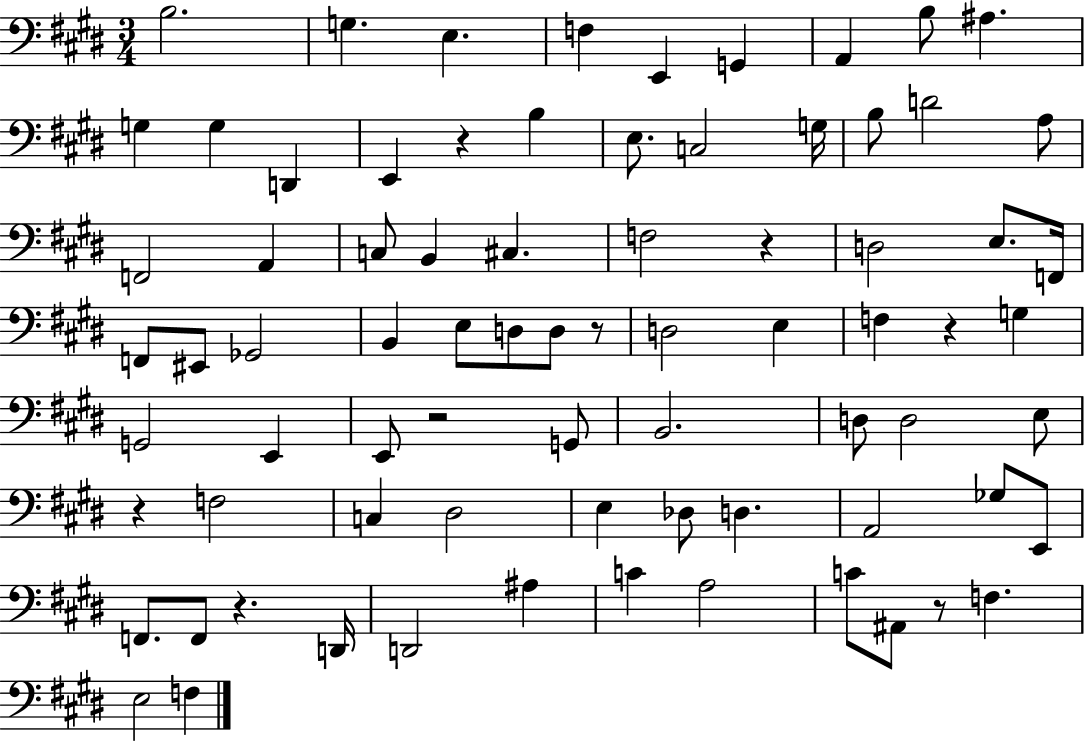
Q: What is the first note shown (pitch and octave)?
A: B3